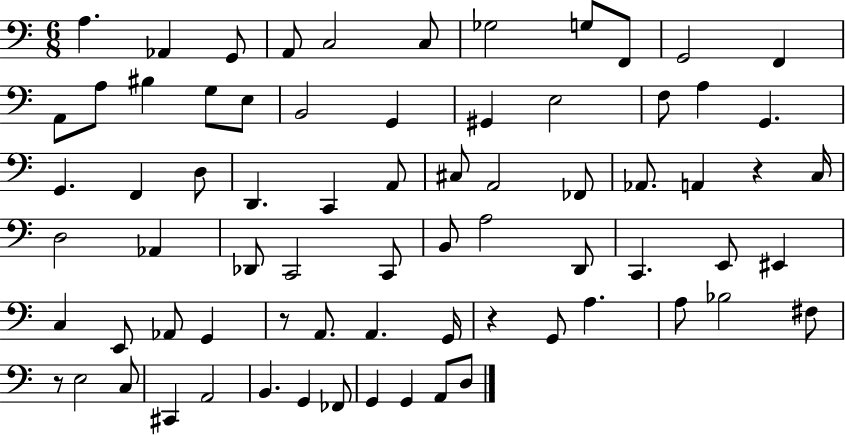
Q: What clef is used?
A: bass